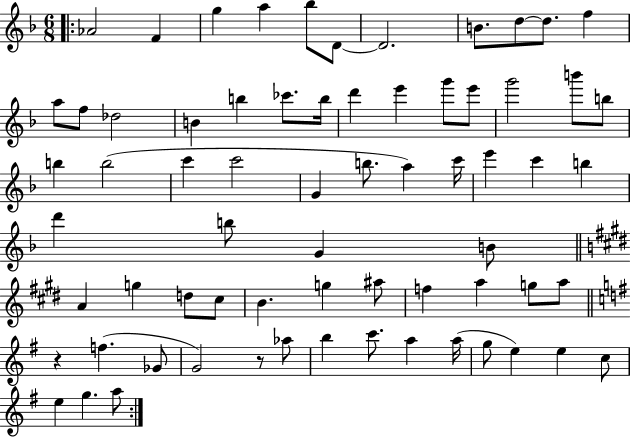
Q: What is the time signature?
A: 6/8